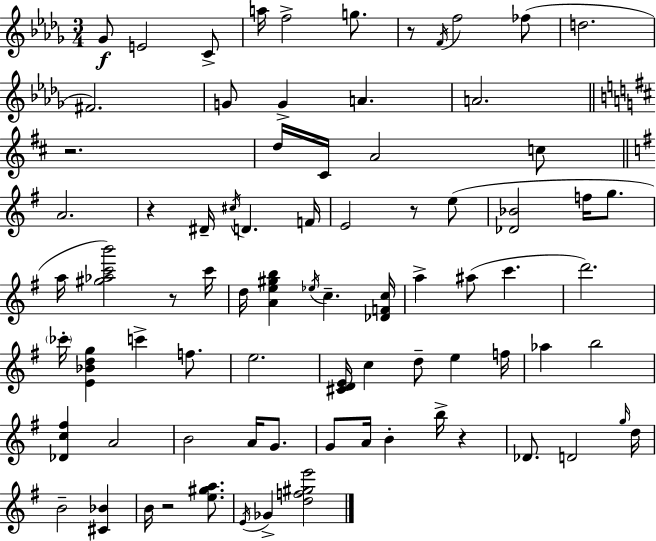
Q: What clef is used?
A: treble